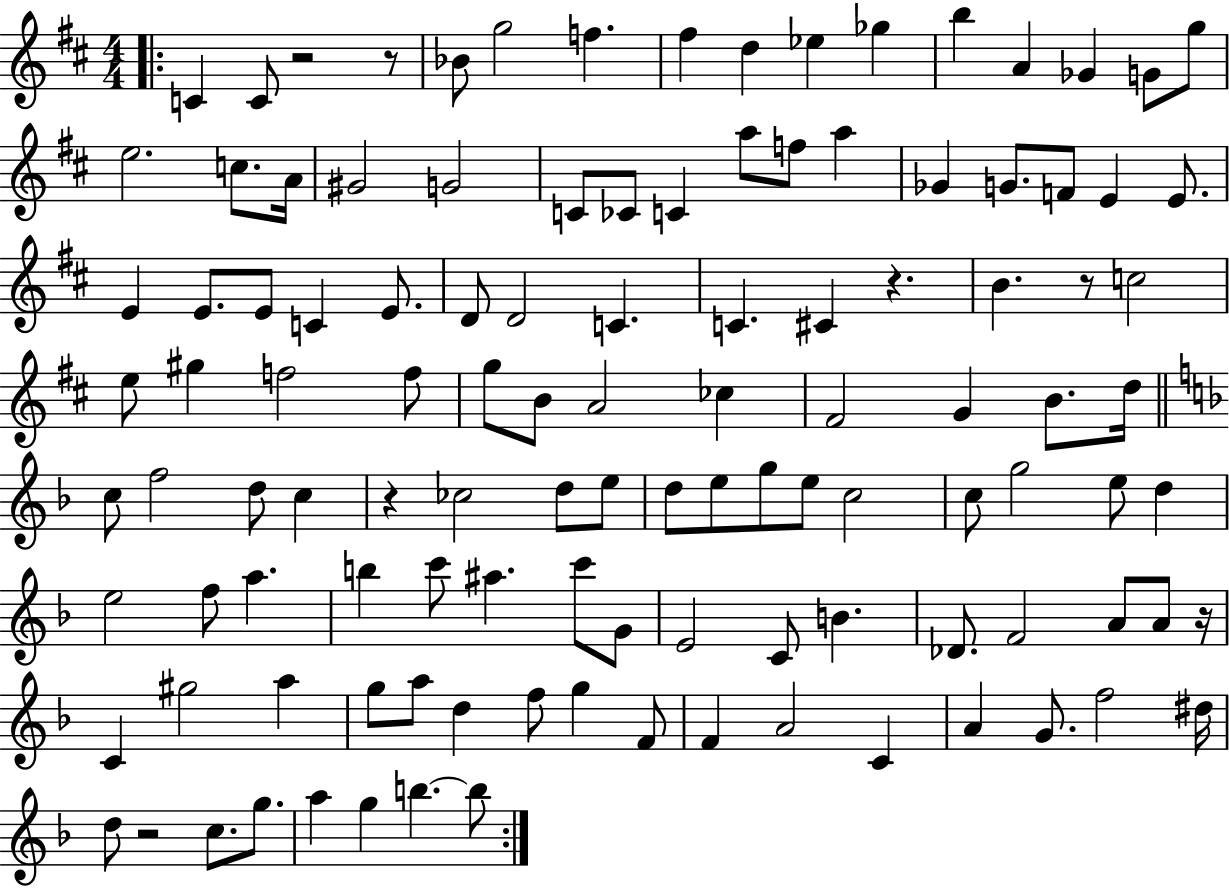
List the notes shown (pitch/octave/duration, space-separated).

C4/q C4/e R/h R/e Bb4/e G5/h F5/q. F#5/q D5/q Eb5/q Gb5/q B5/q A4/q Gb4/q G4/e G5/e E5/h. C5/e. A4/s G#4/h G4/h C4/e Cb4/e C4/q A5/e F5/e A5/q Gb4/q G4/e. F4/e E4/q E4/e. E4/q E4/e. E4/e C4/q E4/e. D4/e D4/h C4/q. C4/q. C#4/q R/q. B4/q. R/e C5/h E5/e G#5/q F5/h F5/e G5/e B4/e A4/h Cb5/q F#4/h G4/q B4/e. D5/s C5/e F5/h D5/e C5/q R/q Cb5/h D5/e E5/e D5/e E5/e G5/e E5/e C5/h C5/e G5/h E5/e D5/q E5/h F5/e A5/q. B5/q C6/e A#5/q. C6/e G4/e E4/h C4/e B4/q. Db4/e. F4/h A4/e A4/e R/s C4/q G#5/h A5/q G5/e A5/e D5/q F5/e G5/q F4/e F4/q A4/h C4/q A4/q G4/e. F5/h D#5/s D5/e R/h C5/e. G5/e. A5/q G5/q B5/q. B5/e